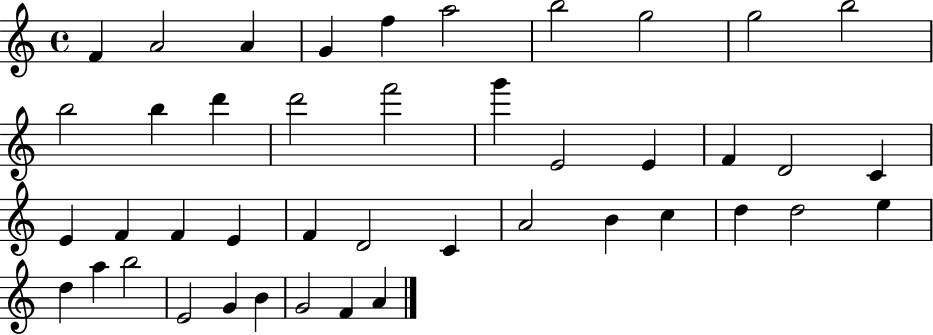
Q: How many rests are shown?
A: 0